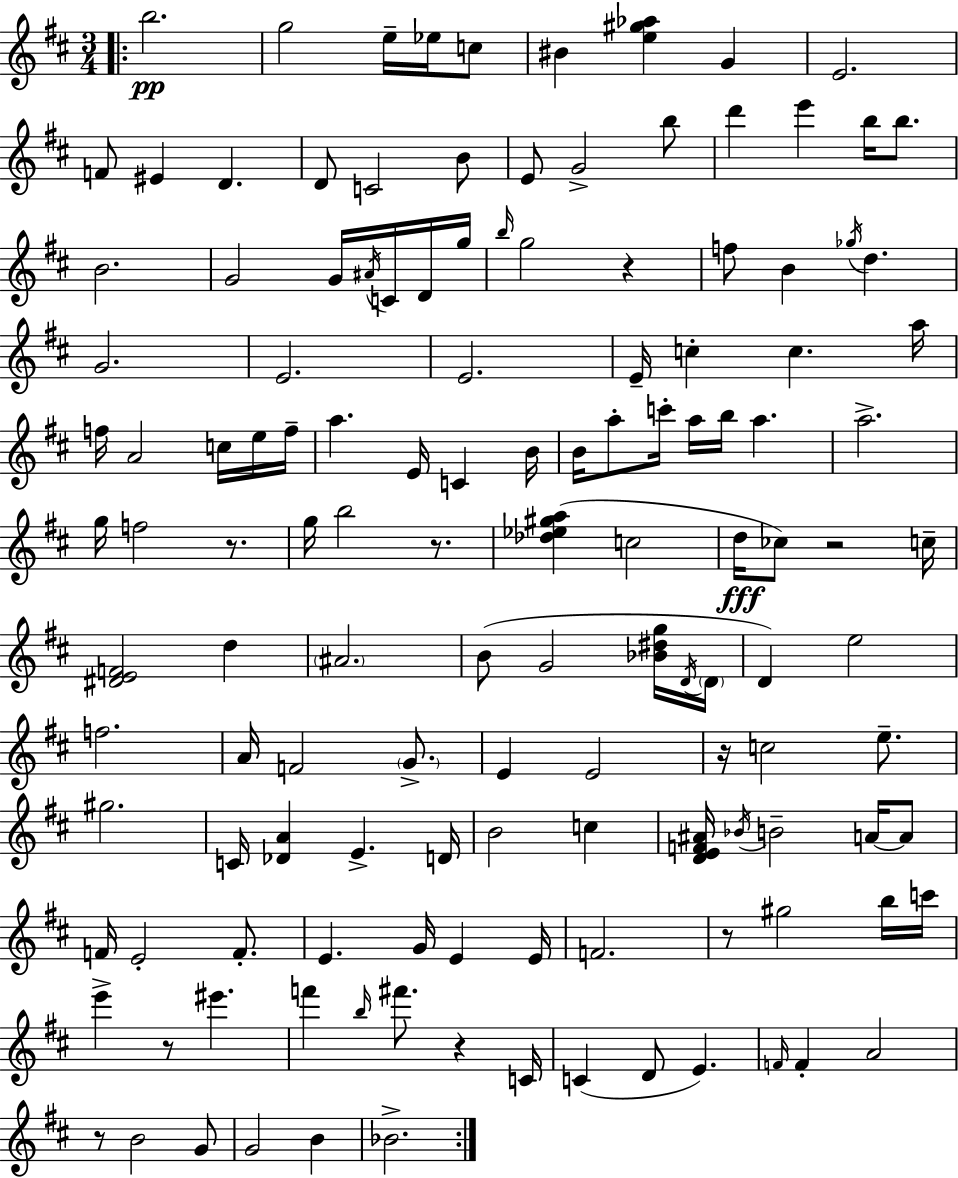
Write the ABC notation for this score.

X:1
T:
M:3/4
L:1/8
K:D
|: !pp!b6 | g4 !tenuto!e/2 _e/2 =c | ^B2 [e^g_a]2 =G2 | E6 |
=F ^E2 D3 | D =C4 B | E !accent!G4 b | d'2 e'2 b/2 b3/2 |
B6 | G4 G/2 {/^A/2} =C/2 D/2 g/2 | {b/2} g4 z2 | =f B2 {/_g/2} d3 |
G6 | E6 | E6 | !tenuto!E/2 .=c2 =c3 a/2 |
=f/2 A4 =c/2 e/2 !tenuto!=f/2 | a3 E/2 =C2 B/2 | B/2 .a .=c'/2 a/2 b/2 a3 | !accent!a6 |
g/2 =f4 z3/2 | g/2 b4 z3/2 | ([_d_e^ga]2 =c4 | !fff!d/2 _c) z4 !tenuto!=c/2 |
[^DE=F]4 =d2 | ^A6 | (B G4 [_B^dg]/2 {/=D/2} =D/2 | D2) e4 |
=f6 | A/2 =F4 !accent!G3/2 | E2 E4 | z/2 =c4 !tenuto!e3/2 |
^g6 | =C/2 [_DA]2 !accent!E3 =D/2 | B4 =c2 | [DE=F^A]/2 {/_B/2} !tenuto!=B4 =A/2- =A |
=F/2 .E4 .=F3/2 | E3 G/2 E2 E/2 | =F6 | z ^g4 b/2 =c'/2 |
!accent!e'2 z ^e'3 | =f'2 {b/2} ^f'3/2 z2 =C/2 | (=C2 D E3) | {=F/2} .=F2 A4 |
z B4 G | G4 B2 | !accent!_B6 :|